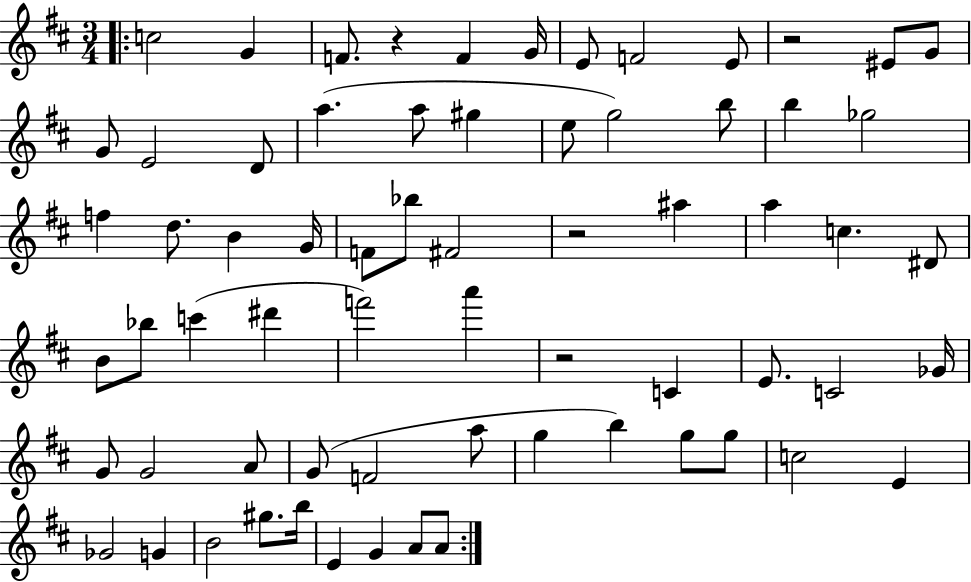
C5/h G4/q F4/e. R/q F4/q G4/s E4/e F4/h E4/e R/h E#4/e G4/e G4/e E4/h D4/e A5/q. A5/e G#5/q E5/e G5/h B5/e B5/q Gb5/h F5/q D5/e. B4/q G4/s F4/e Bb5/e F#4/h R/h A#5/q A5/q C5/q. D#4/e B4/e Bb5/e C6/q D#6/q F6/h A6/q R/h C4/q E4/e. C4/h Gb4/s G4/e G4/h A4/e G4/e F4/h A5/e G5/q B5/q G5/e G5/e C5/h E4/q Gb4/h G4/q B4/h G#5/e. B5/s E4/q G4/q A4/e A4/e